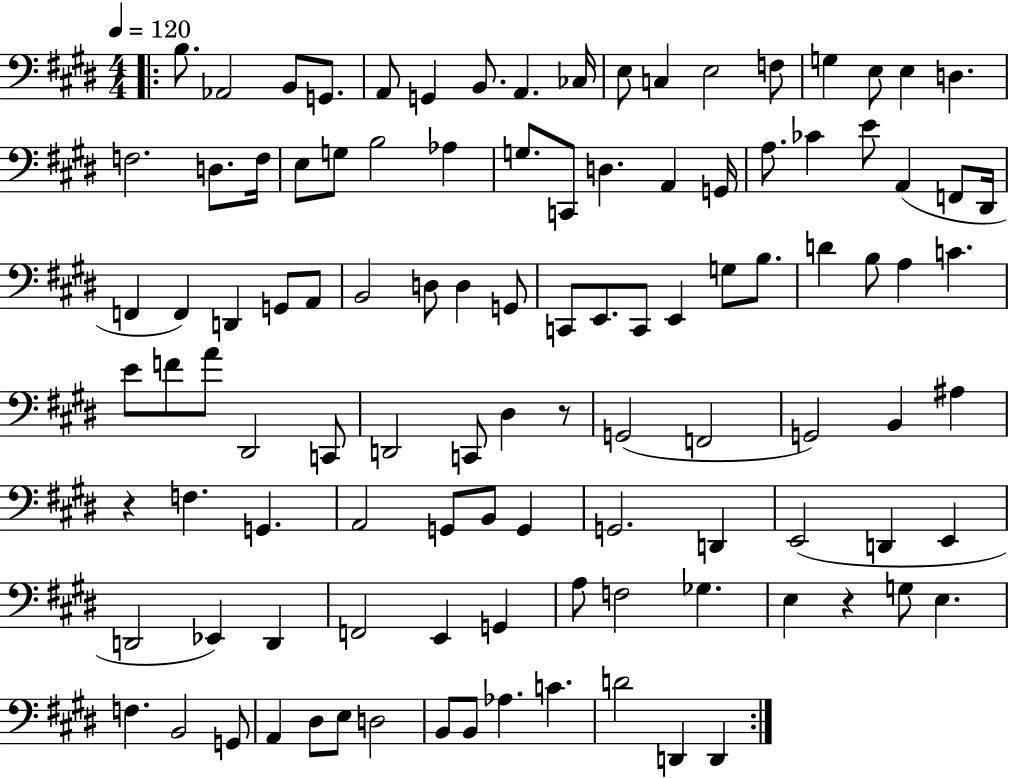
X:1
T:
M:4/4
L:1/8
Q:1/4=120
K:E clef=bass
|: B,3/2 _A,,4 B,, =G,,3/2 | A,, =G,,2 B,,3/2 A,,3 _C,/2 | E, =C,2 E,4 =F, | =G,2 E, E,2 =D,3 |
=F,6 =D,3/2 =F,/2 | E, =G, B,4 _A,2 | =G,3/2 =C,, =D,3 A,,2 =G,,/2 | A,3/2 _C2 E (A,,2 =F,, D,,/2 |
=F,,2 =F,,2) =D,,2 =G,, A,, | B,,4 =D, =D,2 =G,, | =C,, E,,3/2 =C,, E,,2 =G, B,3/2 | =D2 B, A,2 =C3 |
E =F A D,,4 =C,, | =D,,4 =C,, ^D,2 z | (=G,,4 =F,,4 | =G,,4) B,,2 ^A,2 |
z2 =F,3 =G,,3 | A,,4 =G,, B,, =G,,2 | =G,,6 =D,,2 | (E,,4 =D,,2 E,,2 |
=D,,4 _E,,2) =D,,2 | =F,,4 E,,2 =G,,2 | A, =F,4 _G,3 | E,2 z2 =G, E,3 |
=F,3 B,,4 =G,, | A,,2 D, E, =D,4 | B,, B,, _A,3 =C3 | =D4 =D,,2 =D,,2 :|